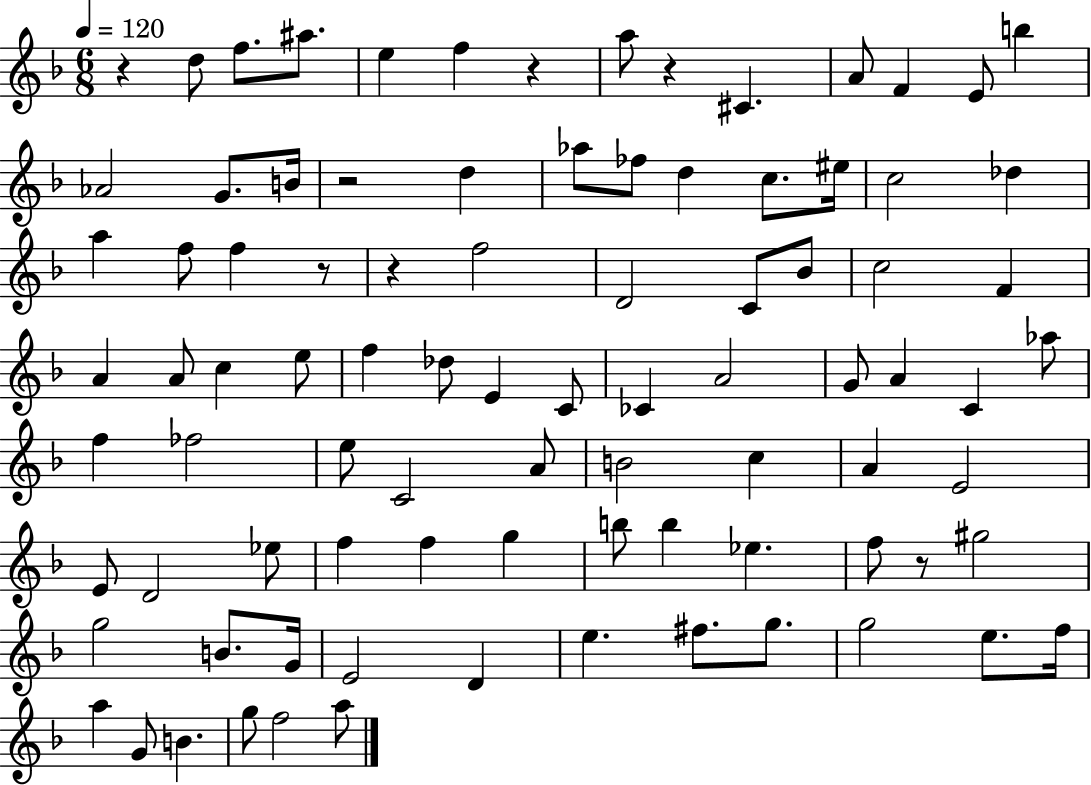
X:1
T:
M:6/8
L:1/8
Q:1/4=120
K:F
z2 d f3/2 ^a3/2 | e2 f2 z2 | a z2 ^C3 | A F2 E =b2 |
_A4 G3/2 =B/2 | z4 d2 | _a _f d2 c3/2 ^e/2 | c4 _d2 |
a2 f f2 z | z2 f4 | D4 C B | c4 F2 |
A2 A c2 e | f2 _d E2 C | _C2 A4 | G A2 C2 _a |
f2 _f4 | e C4 A | =B4 c2 | A2 E4 |
E D4 _e | f2 f2 g2 | =b =b2 _e3 | f z ^g4 |
g4 =B3/2 G/2 | E4 D2 | e3 ^f3/2 g3/2 | g4 e3/2 f/2 |
a2 G =B3 | g f4 a |]